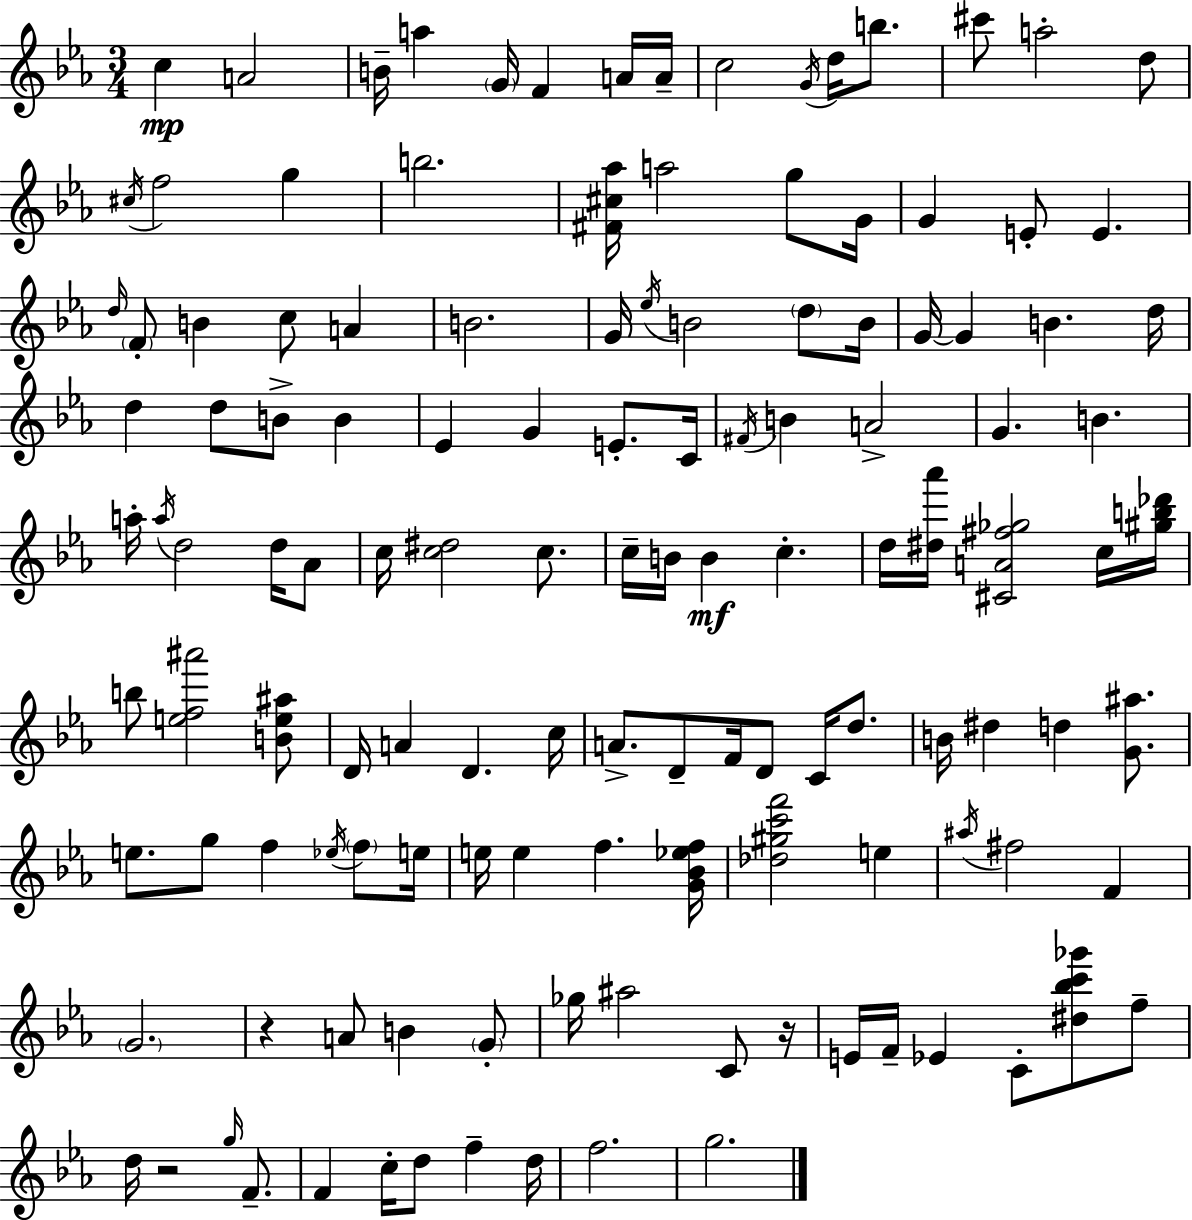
X:1
T:
M:3/4
L:1/8
K:Eb
!mp!c2 =A4 | !tenuto!=B/2 =a2 G/2 F2 =A/2 !tenuto!=A/2 | c4 {/G/2} d/2 =b3/2 | ^c' .=a4 d |
{/^c/2} f4 g2 | =b6 | [^F^ca]/2 =a4 g G/2 | G2 .=E =E3 |
{d/2} .F =B2 c =A2 | =B6 | G/2 {/e/2} =B4 d =B/2 | G/2- G2 =B3 d/2 |
d2 d !accent!=B =B2 | E2 G2 .=E3/2 C/2 | {/^F/2} =B2 !accent!=A4 | G3 =B3 |
.=a/2 {/=a/2} d4 d/2 _A | c/2 [c^d]4 c3/2 | !tenuto!c/2 =B/2 !mf!=B2 .c3 | d/2 [^da']/2 [^C=A^f_g]4 =c/2 [^g=b_d']/2 |
=b [=ef^a']4 [=B=e^a] | D/2 =A2 D3 c/2 | !accent!=A3/2 !tenuto!D F/2 D C/2 d3/2 | =B/2 ^d2 =d2 [G^a]3/2 |
=e3/2 g f2 {/_e/2} f =e/2 | =e/2 =e2 f3 [GB_ef]/2 | [_d^gc'f']4 =e2 | {/^a/2} ^f4 =F2 |
G6 | z2 =A =B2 .G | _g/2 ^a4 C z/2 | =E/2 !tenuto!F/2 _E2 .C [^dbc'_g'] !tenuto!f |
d/2 z4 {g/2} !tenuto!F3/2 | F2 .c/2 d !tenuto!f2 d/2 | f6 | g6 |]